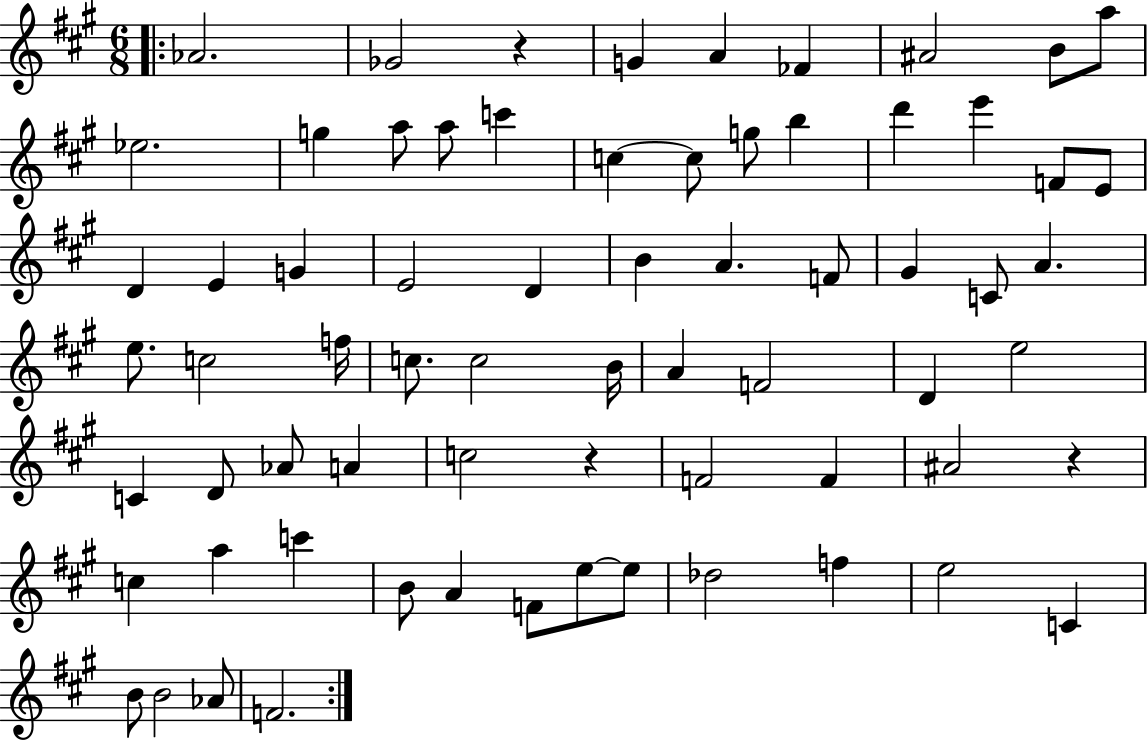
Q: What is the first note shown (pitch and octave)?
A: Ab4